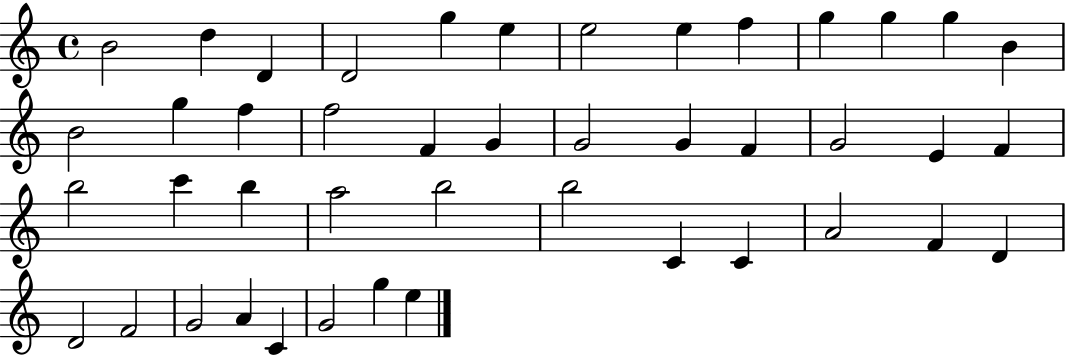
{
  \clef treble
  \time 4/4
  \defaultTimeSignature
  \key c \major
  b'2 d''4 d'4 | d'2 g''4 e''4 | e''2 e''4 f''4 | g''4 g''4 g''4 b'4 | \break b'2 g''4 f''4 | f''2 f'4 g'4 | g'2 g'4 f'4 | g'2 e'4 f'4 | \break b''2 c'''4 b''4 | a''2 b''2 | b''2 c'4 c'4 | a'2 f'4 d'4 | \break d'2 f'2 | g'2 a'4 c'4 | g'2 g''4 e''4 | \bar "|."
}